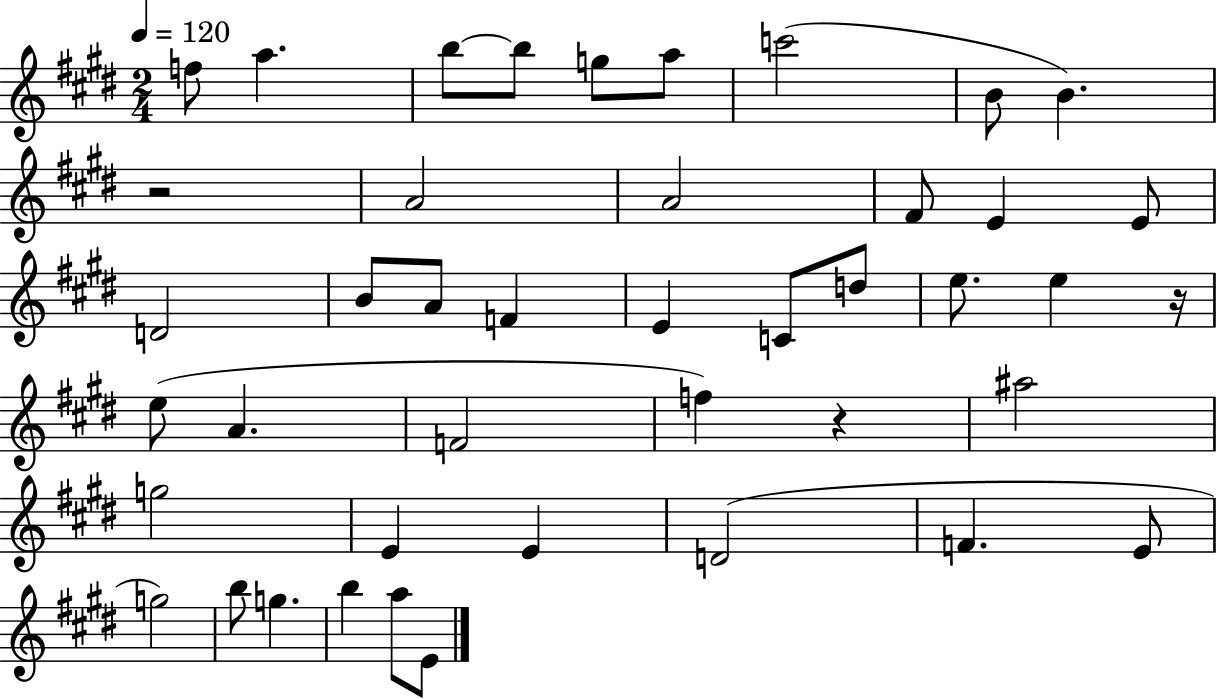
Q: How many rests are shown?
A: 3